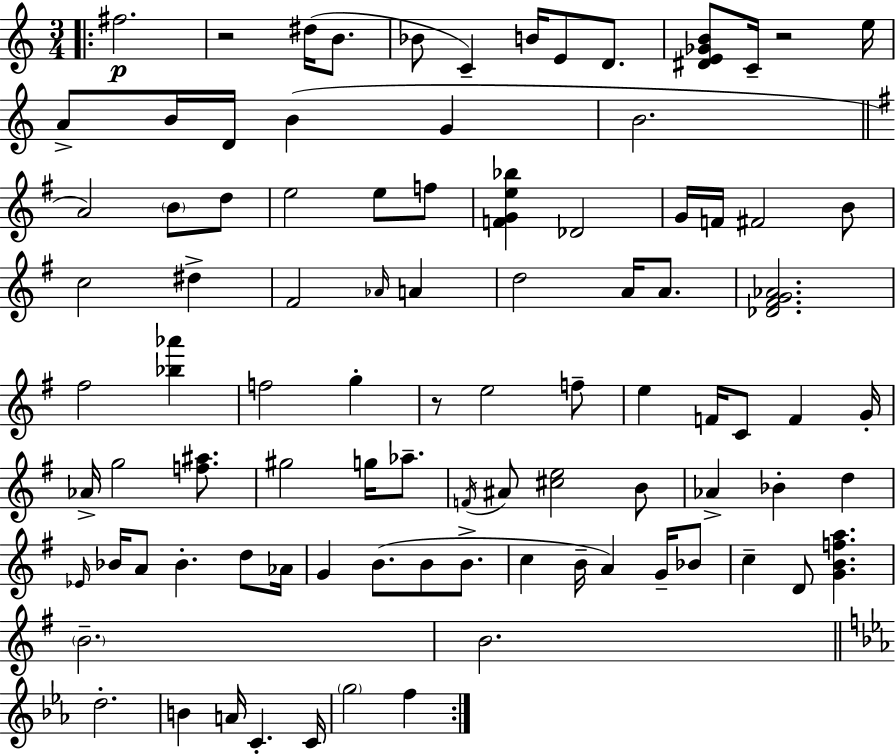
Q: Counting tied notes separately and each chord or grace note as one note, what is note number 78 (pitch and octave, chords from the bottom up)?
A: C5